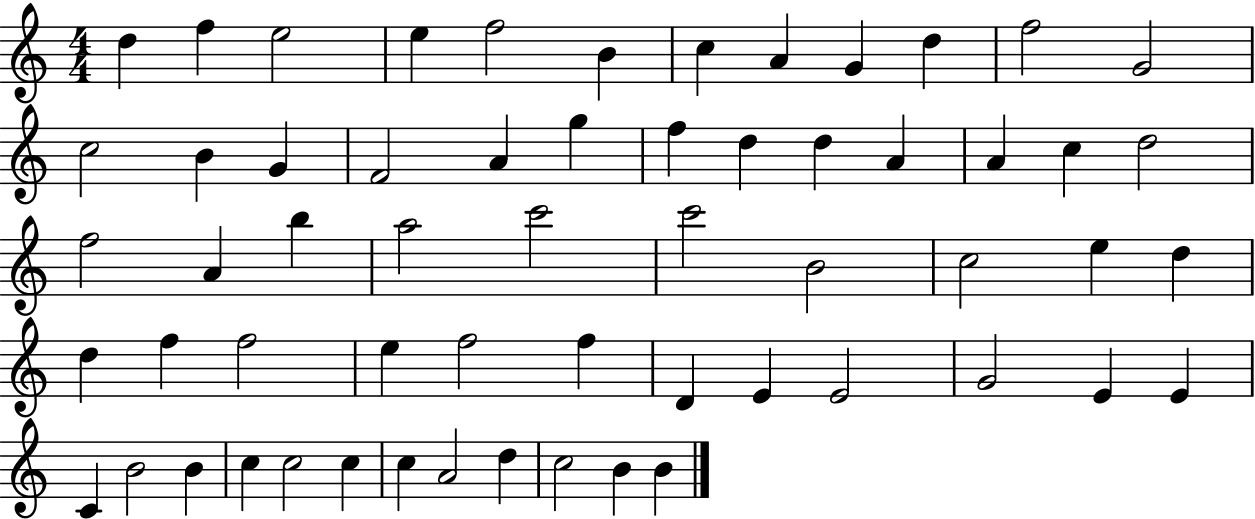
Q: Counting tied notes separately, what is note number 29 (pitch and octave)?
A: A5